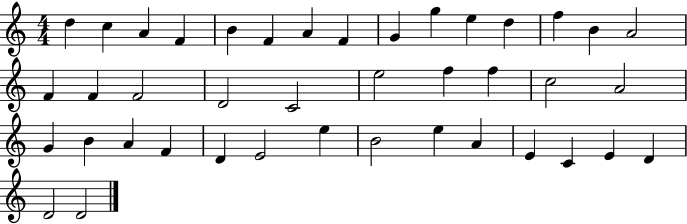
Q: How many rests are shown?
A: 0